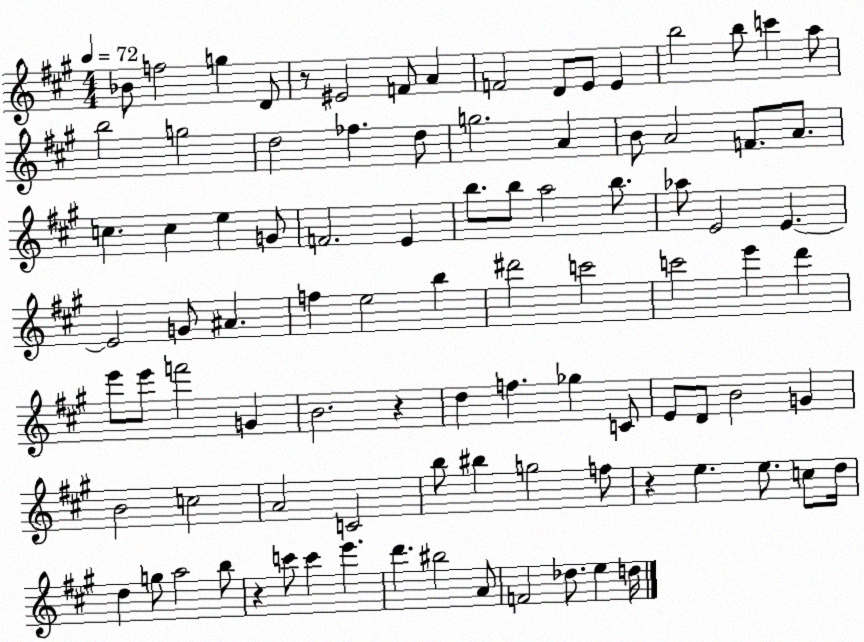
X:1
T:
M:4/4
L:1/8
Q:1/4=72
K:A
_B =f4 =g2 D | z ^E4 =F A2 | =F4 D E E2 | b4 b =c'2 a |
b4 =g4 | d4 _f3 d | =g6 A2 | B A4 =F3/2 A3/2 |
=c3 =c2 e2 =G | =F6 E2 | b3/2 b a4 b3/2 | _a E4 E3- |
E4 =G ^A3 | =f2 e4 b2 | ^d'4 =c'4 | =c'4 e'2 d'2 |
e' e' =f'4 =G2 | B6 z2 | d2 =f3 _g2 =C | E D B4 =G2 |
B4 =c4 | A4 =C4 | b ^b2 =g4 =f | z2 e3 e3/2 =c d/2 |
d2 =g a4 b | z2 =c' =c'2 e'3 | d'3 ^b4 A | =F4 _d3/2 e2 =d/2 |]